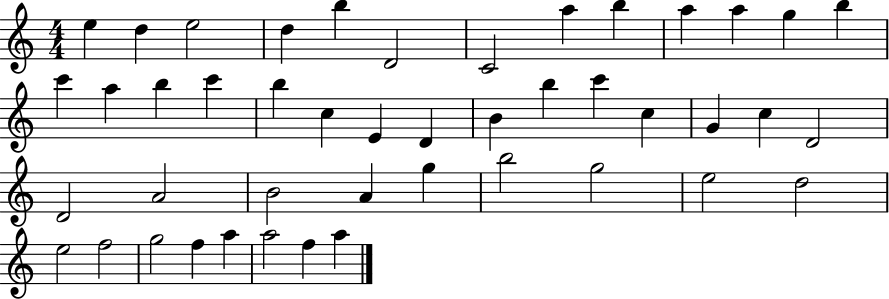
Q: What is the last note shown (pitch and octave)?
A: A5